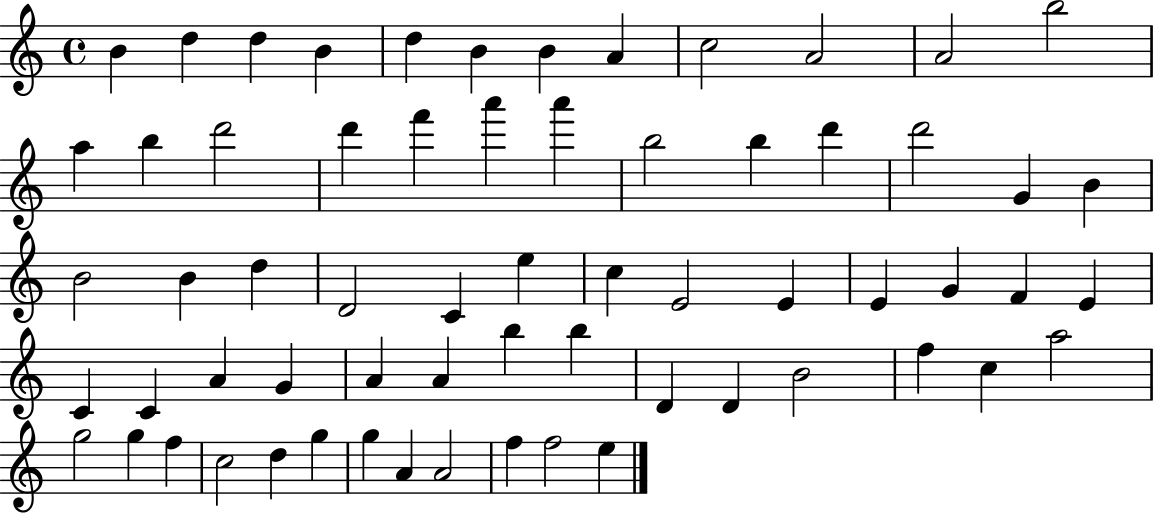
{
  \clef treble
  \time 4/4
  \defaultTimeSignature
  \key c \major
  b'4 d''4 d''4 b'4 | d''4 b'4 b'4 a'4 | c''2 a'2 | a'2 b''2 | \break a''4 b''4 d'''2 | d'''4 f'''4 a'''4 a'''4 | b''2 b''4 d'''4 | d'''2 g'4 b'4 | \break b'2 b'4 d''4 | d'2 c'4 e''4 | c''4 e'2 e'4 | e'4 g'4 f'4 e'4 | \break c'4 c'4 a'4 g'4 | a'4 a'4 b''4 b''4 | d'4 d'4 b'2 | f''4 c''4 a''2 | \break g''2 g''4 f''4 | c''2 d''4 g''4 | g''4 a'4 a'2 | f''4 f''2 e''4 | \break \bar "|."
}